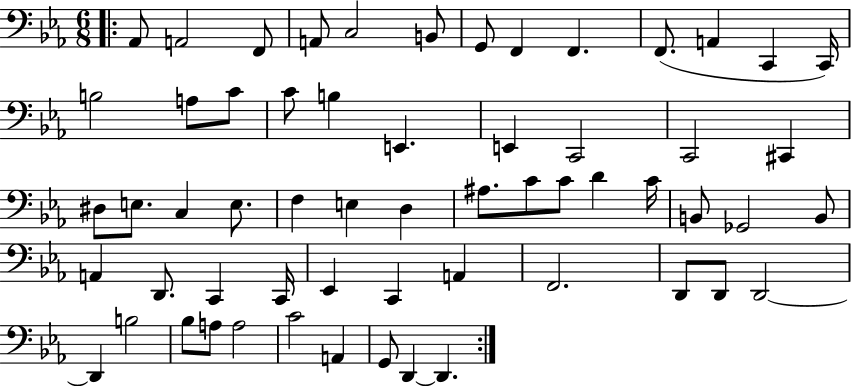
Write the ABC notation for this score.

X:1
T:
M:6/8
L:1/8
K:Eb clef=bass
|: A,, =A,,4 F,, | =A,, C,4 =B,, | G,, F,,2 F,,3 | (F,,3/2 =A,,2 C,,2 C,,/2) |
=B,4 =A, C | C =B,2 =E,,3 | =E,,2 C,,4 | C,,4 ^C,,2 |
^D, =E,3/2 C,2 =E,3/2 | F,2 =E,2 D,2 | ^A,3/2 C C D2 C/2 | =B,, _G,,4 =B,, |
=A,,2 D,,3/2 C,,2 C,,/2 | E,,2 C,,2 =A,,2 | F,,6 | D,, D,, D,,4- |
D,,2 =B,4 | B, =A, =A,4 | C4 =A,,2 | G,, D,,2- D,,3 :|